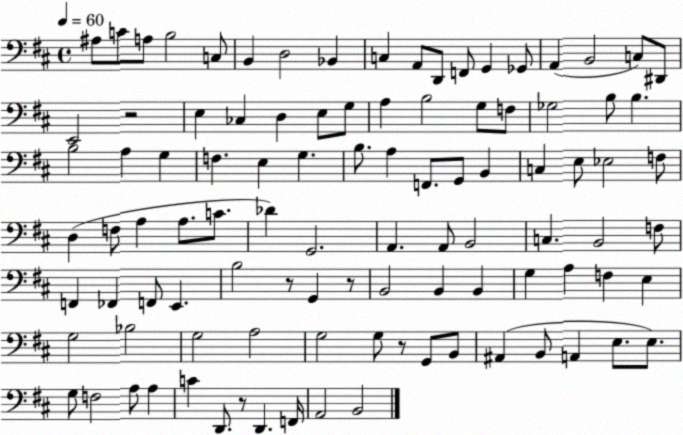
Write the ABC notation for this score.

X:1
T:
M:C
L:1/8
Q:1/4=60
K:D clef=bass
^A, =C =A, B,4 =C, | B,,2 D,4 _B,,2 | =C,2 A,, D,, =F,, G,,2 _G,, | (A,,2 B,,4 =C,) ^D,, |
E,,4 z4 | E,2 _C,2 D,2 E, G, | A,2 B,4 G, =F, | _G,4 B, B,3 |
B,4 A,2 G,2 | =F,3 E,2 G,3 | B,3/2 A,2 =F,,3/2 G,, B,,2 | =C,2 E, _E,4 =F, |
(D,2 =F, A,2 A,3/2 =C3/2 | _D2) G,,6 | A,,3 A,, B,,4 | =C,3 B,,4 =F, |
=F,,2 _F,,2 =F,, E,,3 | B,4 z G,,2 z | B,,4 B,,2 B,,2 | G,2 A,2 =F,2 E,2 |
G,4 _B,4 | G,4 A,4 | G,4 G, z G,, B,, | (^A,,2 B,, =A,,2 E,3/2 E,3/2) |
G, =F,4 A, A,2 | =C2 D,,3/2 z D,,3 =F,,/2 | A,,4 B,,4 |]